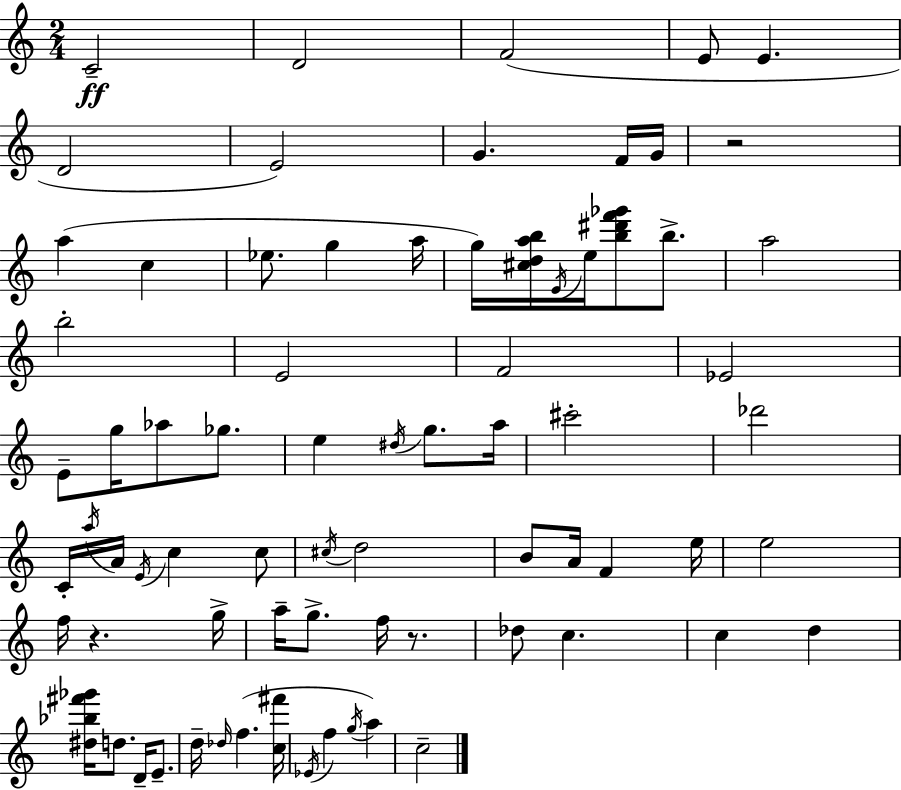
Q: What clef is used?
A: treble